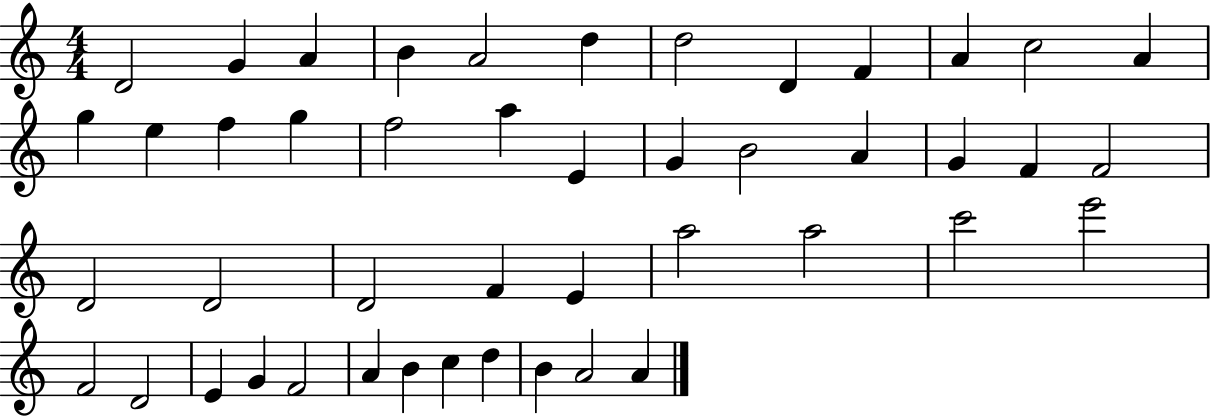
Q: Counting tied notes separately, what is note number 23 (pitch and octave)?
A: G4